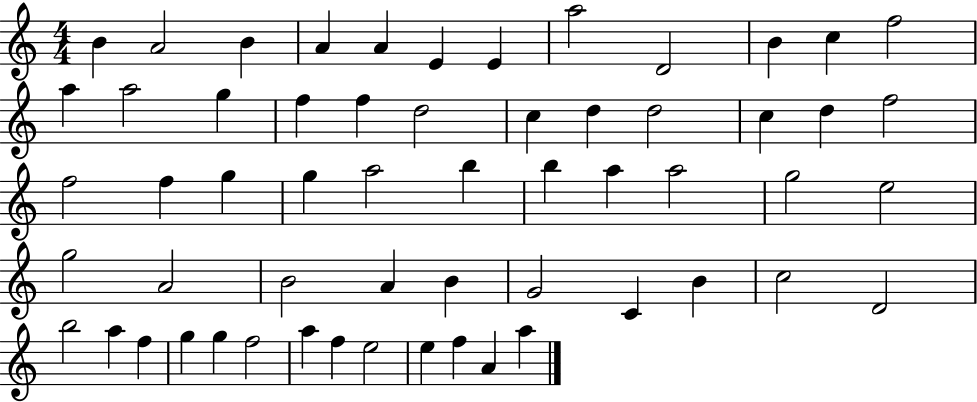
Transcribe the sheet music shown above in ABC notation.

X:1
T:
M:4/4
L:1/8
K:C
B2 A4 B2 | A2 A2 E2 E2 | a4 D4 | B2 c2 f4 |
a2 a4 g2 | f2 f2 d4 | c2 d2 d4 | c2 d2 f4 |
f4 f2 g2 | g2 a4 b2 | b2 a2 a4 | g4 e4 |
g4 A4 | B4 A2 B2 | G4 C2 B2 | c4 D4 |
b4 a2 f2 | g2 g2 f4 | a2 f2 e4 | e2 f2 A2 a2 |]